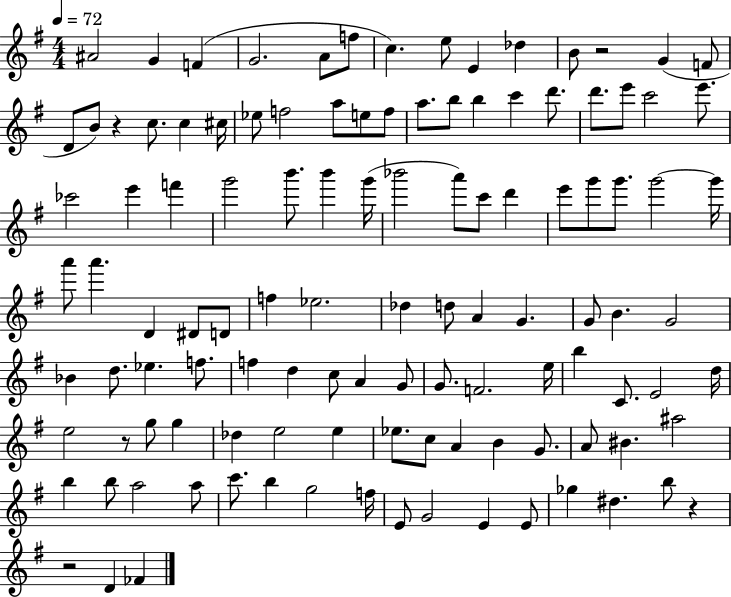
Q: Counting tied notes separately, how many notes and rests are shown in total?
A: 114